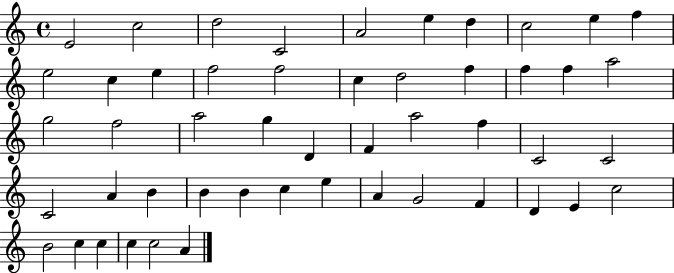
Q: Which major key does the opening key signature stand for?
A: C major